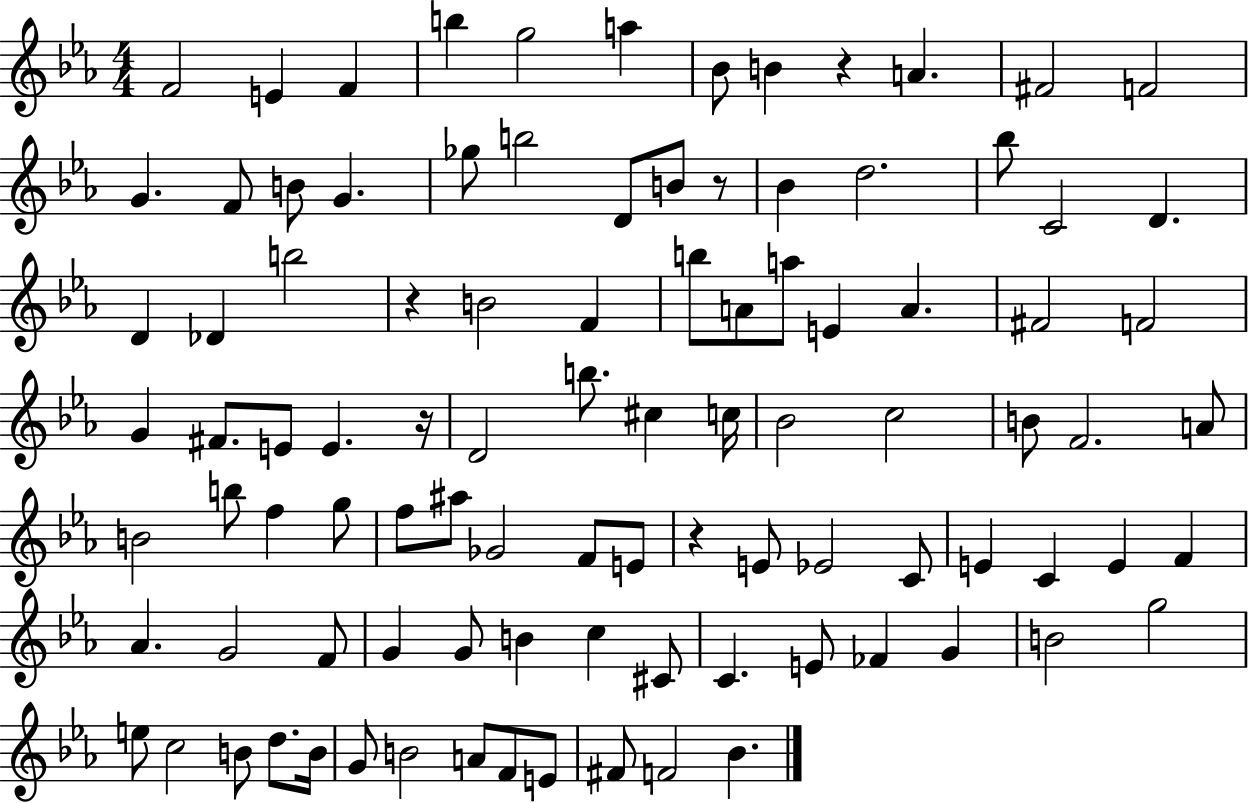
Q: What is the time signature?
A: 4/4